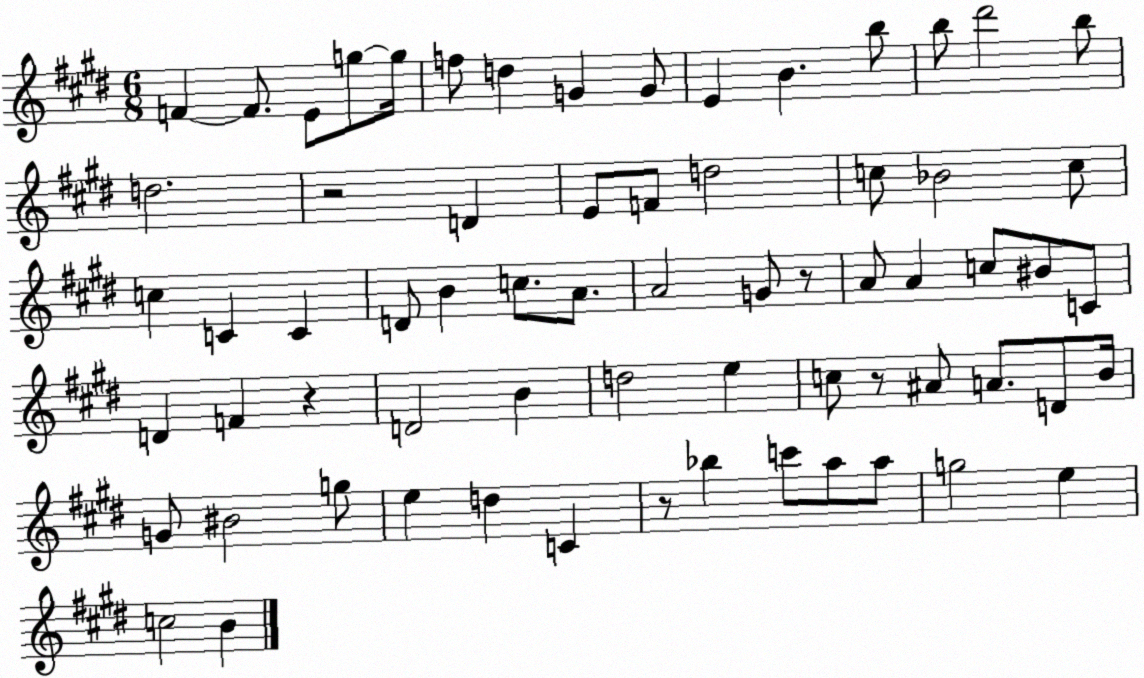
X:1
T:
M:6/8
L:1/8
K:E
=F2- =F3/2 E =g- =g/2 | =f =d2 =G2 =G | E2 B3 b | b d'4 b |
=d6 | z4 =D2 | E =F =d4 | =c _B4 =c |
=c2 =C2 =C2 | =D B2 =c3/2 A3/2 | A4 =G z | A A2 =c ^B =C |
=D2 =F2 z2 | =D4 B2 | =d4 e2 | =c z ^A =A3/2 =D B/2 |
=G ^B4 =g | e2 =d2 =C2 | z _b2 =c' a a | =g4 e2 |
=c4 B2 |]